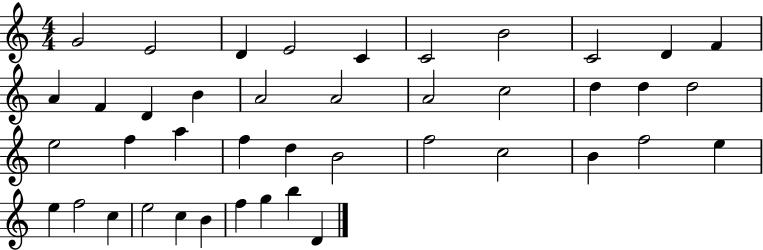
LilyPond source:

{
  \clef treble
  \numericTimeSignature
  \time 4/4
  \key c \major
  g'2 e'2 | d'4 e'2 c'4 | c'2 b'2 | c'2 d'4 f'4 | \break a'4 f'4 d'4 b'4 | a'2 a'2 | a'2 c''2 | d''4 d''4 d''2 | \break e''2 f''4 a''4 | f''4 d''4 b'2 | f''2 c''2 | b'4 f''2 e''4 | \break e''4 f''2 c''4 | e''2 c''4 b'4 | f''4 g''4 b''4 d'4 | \bar "|."
}